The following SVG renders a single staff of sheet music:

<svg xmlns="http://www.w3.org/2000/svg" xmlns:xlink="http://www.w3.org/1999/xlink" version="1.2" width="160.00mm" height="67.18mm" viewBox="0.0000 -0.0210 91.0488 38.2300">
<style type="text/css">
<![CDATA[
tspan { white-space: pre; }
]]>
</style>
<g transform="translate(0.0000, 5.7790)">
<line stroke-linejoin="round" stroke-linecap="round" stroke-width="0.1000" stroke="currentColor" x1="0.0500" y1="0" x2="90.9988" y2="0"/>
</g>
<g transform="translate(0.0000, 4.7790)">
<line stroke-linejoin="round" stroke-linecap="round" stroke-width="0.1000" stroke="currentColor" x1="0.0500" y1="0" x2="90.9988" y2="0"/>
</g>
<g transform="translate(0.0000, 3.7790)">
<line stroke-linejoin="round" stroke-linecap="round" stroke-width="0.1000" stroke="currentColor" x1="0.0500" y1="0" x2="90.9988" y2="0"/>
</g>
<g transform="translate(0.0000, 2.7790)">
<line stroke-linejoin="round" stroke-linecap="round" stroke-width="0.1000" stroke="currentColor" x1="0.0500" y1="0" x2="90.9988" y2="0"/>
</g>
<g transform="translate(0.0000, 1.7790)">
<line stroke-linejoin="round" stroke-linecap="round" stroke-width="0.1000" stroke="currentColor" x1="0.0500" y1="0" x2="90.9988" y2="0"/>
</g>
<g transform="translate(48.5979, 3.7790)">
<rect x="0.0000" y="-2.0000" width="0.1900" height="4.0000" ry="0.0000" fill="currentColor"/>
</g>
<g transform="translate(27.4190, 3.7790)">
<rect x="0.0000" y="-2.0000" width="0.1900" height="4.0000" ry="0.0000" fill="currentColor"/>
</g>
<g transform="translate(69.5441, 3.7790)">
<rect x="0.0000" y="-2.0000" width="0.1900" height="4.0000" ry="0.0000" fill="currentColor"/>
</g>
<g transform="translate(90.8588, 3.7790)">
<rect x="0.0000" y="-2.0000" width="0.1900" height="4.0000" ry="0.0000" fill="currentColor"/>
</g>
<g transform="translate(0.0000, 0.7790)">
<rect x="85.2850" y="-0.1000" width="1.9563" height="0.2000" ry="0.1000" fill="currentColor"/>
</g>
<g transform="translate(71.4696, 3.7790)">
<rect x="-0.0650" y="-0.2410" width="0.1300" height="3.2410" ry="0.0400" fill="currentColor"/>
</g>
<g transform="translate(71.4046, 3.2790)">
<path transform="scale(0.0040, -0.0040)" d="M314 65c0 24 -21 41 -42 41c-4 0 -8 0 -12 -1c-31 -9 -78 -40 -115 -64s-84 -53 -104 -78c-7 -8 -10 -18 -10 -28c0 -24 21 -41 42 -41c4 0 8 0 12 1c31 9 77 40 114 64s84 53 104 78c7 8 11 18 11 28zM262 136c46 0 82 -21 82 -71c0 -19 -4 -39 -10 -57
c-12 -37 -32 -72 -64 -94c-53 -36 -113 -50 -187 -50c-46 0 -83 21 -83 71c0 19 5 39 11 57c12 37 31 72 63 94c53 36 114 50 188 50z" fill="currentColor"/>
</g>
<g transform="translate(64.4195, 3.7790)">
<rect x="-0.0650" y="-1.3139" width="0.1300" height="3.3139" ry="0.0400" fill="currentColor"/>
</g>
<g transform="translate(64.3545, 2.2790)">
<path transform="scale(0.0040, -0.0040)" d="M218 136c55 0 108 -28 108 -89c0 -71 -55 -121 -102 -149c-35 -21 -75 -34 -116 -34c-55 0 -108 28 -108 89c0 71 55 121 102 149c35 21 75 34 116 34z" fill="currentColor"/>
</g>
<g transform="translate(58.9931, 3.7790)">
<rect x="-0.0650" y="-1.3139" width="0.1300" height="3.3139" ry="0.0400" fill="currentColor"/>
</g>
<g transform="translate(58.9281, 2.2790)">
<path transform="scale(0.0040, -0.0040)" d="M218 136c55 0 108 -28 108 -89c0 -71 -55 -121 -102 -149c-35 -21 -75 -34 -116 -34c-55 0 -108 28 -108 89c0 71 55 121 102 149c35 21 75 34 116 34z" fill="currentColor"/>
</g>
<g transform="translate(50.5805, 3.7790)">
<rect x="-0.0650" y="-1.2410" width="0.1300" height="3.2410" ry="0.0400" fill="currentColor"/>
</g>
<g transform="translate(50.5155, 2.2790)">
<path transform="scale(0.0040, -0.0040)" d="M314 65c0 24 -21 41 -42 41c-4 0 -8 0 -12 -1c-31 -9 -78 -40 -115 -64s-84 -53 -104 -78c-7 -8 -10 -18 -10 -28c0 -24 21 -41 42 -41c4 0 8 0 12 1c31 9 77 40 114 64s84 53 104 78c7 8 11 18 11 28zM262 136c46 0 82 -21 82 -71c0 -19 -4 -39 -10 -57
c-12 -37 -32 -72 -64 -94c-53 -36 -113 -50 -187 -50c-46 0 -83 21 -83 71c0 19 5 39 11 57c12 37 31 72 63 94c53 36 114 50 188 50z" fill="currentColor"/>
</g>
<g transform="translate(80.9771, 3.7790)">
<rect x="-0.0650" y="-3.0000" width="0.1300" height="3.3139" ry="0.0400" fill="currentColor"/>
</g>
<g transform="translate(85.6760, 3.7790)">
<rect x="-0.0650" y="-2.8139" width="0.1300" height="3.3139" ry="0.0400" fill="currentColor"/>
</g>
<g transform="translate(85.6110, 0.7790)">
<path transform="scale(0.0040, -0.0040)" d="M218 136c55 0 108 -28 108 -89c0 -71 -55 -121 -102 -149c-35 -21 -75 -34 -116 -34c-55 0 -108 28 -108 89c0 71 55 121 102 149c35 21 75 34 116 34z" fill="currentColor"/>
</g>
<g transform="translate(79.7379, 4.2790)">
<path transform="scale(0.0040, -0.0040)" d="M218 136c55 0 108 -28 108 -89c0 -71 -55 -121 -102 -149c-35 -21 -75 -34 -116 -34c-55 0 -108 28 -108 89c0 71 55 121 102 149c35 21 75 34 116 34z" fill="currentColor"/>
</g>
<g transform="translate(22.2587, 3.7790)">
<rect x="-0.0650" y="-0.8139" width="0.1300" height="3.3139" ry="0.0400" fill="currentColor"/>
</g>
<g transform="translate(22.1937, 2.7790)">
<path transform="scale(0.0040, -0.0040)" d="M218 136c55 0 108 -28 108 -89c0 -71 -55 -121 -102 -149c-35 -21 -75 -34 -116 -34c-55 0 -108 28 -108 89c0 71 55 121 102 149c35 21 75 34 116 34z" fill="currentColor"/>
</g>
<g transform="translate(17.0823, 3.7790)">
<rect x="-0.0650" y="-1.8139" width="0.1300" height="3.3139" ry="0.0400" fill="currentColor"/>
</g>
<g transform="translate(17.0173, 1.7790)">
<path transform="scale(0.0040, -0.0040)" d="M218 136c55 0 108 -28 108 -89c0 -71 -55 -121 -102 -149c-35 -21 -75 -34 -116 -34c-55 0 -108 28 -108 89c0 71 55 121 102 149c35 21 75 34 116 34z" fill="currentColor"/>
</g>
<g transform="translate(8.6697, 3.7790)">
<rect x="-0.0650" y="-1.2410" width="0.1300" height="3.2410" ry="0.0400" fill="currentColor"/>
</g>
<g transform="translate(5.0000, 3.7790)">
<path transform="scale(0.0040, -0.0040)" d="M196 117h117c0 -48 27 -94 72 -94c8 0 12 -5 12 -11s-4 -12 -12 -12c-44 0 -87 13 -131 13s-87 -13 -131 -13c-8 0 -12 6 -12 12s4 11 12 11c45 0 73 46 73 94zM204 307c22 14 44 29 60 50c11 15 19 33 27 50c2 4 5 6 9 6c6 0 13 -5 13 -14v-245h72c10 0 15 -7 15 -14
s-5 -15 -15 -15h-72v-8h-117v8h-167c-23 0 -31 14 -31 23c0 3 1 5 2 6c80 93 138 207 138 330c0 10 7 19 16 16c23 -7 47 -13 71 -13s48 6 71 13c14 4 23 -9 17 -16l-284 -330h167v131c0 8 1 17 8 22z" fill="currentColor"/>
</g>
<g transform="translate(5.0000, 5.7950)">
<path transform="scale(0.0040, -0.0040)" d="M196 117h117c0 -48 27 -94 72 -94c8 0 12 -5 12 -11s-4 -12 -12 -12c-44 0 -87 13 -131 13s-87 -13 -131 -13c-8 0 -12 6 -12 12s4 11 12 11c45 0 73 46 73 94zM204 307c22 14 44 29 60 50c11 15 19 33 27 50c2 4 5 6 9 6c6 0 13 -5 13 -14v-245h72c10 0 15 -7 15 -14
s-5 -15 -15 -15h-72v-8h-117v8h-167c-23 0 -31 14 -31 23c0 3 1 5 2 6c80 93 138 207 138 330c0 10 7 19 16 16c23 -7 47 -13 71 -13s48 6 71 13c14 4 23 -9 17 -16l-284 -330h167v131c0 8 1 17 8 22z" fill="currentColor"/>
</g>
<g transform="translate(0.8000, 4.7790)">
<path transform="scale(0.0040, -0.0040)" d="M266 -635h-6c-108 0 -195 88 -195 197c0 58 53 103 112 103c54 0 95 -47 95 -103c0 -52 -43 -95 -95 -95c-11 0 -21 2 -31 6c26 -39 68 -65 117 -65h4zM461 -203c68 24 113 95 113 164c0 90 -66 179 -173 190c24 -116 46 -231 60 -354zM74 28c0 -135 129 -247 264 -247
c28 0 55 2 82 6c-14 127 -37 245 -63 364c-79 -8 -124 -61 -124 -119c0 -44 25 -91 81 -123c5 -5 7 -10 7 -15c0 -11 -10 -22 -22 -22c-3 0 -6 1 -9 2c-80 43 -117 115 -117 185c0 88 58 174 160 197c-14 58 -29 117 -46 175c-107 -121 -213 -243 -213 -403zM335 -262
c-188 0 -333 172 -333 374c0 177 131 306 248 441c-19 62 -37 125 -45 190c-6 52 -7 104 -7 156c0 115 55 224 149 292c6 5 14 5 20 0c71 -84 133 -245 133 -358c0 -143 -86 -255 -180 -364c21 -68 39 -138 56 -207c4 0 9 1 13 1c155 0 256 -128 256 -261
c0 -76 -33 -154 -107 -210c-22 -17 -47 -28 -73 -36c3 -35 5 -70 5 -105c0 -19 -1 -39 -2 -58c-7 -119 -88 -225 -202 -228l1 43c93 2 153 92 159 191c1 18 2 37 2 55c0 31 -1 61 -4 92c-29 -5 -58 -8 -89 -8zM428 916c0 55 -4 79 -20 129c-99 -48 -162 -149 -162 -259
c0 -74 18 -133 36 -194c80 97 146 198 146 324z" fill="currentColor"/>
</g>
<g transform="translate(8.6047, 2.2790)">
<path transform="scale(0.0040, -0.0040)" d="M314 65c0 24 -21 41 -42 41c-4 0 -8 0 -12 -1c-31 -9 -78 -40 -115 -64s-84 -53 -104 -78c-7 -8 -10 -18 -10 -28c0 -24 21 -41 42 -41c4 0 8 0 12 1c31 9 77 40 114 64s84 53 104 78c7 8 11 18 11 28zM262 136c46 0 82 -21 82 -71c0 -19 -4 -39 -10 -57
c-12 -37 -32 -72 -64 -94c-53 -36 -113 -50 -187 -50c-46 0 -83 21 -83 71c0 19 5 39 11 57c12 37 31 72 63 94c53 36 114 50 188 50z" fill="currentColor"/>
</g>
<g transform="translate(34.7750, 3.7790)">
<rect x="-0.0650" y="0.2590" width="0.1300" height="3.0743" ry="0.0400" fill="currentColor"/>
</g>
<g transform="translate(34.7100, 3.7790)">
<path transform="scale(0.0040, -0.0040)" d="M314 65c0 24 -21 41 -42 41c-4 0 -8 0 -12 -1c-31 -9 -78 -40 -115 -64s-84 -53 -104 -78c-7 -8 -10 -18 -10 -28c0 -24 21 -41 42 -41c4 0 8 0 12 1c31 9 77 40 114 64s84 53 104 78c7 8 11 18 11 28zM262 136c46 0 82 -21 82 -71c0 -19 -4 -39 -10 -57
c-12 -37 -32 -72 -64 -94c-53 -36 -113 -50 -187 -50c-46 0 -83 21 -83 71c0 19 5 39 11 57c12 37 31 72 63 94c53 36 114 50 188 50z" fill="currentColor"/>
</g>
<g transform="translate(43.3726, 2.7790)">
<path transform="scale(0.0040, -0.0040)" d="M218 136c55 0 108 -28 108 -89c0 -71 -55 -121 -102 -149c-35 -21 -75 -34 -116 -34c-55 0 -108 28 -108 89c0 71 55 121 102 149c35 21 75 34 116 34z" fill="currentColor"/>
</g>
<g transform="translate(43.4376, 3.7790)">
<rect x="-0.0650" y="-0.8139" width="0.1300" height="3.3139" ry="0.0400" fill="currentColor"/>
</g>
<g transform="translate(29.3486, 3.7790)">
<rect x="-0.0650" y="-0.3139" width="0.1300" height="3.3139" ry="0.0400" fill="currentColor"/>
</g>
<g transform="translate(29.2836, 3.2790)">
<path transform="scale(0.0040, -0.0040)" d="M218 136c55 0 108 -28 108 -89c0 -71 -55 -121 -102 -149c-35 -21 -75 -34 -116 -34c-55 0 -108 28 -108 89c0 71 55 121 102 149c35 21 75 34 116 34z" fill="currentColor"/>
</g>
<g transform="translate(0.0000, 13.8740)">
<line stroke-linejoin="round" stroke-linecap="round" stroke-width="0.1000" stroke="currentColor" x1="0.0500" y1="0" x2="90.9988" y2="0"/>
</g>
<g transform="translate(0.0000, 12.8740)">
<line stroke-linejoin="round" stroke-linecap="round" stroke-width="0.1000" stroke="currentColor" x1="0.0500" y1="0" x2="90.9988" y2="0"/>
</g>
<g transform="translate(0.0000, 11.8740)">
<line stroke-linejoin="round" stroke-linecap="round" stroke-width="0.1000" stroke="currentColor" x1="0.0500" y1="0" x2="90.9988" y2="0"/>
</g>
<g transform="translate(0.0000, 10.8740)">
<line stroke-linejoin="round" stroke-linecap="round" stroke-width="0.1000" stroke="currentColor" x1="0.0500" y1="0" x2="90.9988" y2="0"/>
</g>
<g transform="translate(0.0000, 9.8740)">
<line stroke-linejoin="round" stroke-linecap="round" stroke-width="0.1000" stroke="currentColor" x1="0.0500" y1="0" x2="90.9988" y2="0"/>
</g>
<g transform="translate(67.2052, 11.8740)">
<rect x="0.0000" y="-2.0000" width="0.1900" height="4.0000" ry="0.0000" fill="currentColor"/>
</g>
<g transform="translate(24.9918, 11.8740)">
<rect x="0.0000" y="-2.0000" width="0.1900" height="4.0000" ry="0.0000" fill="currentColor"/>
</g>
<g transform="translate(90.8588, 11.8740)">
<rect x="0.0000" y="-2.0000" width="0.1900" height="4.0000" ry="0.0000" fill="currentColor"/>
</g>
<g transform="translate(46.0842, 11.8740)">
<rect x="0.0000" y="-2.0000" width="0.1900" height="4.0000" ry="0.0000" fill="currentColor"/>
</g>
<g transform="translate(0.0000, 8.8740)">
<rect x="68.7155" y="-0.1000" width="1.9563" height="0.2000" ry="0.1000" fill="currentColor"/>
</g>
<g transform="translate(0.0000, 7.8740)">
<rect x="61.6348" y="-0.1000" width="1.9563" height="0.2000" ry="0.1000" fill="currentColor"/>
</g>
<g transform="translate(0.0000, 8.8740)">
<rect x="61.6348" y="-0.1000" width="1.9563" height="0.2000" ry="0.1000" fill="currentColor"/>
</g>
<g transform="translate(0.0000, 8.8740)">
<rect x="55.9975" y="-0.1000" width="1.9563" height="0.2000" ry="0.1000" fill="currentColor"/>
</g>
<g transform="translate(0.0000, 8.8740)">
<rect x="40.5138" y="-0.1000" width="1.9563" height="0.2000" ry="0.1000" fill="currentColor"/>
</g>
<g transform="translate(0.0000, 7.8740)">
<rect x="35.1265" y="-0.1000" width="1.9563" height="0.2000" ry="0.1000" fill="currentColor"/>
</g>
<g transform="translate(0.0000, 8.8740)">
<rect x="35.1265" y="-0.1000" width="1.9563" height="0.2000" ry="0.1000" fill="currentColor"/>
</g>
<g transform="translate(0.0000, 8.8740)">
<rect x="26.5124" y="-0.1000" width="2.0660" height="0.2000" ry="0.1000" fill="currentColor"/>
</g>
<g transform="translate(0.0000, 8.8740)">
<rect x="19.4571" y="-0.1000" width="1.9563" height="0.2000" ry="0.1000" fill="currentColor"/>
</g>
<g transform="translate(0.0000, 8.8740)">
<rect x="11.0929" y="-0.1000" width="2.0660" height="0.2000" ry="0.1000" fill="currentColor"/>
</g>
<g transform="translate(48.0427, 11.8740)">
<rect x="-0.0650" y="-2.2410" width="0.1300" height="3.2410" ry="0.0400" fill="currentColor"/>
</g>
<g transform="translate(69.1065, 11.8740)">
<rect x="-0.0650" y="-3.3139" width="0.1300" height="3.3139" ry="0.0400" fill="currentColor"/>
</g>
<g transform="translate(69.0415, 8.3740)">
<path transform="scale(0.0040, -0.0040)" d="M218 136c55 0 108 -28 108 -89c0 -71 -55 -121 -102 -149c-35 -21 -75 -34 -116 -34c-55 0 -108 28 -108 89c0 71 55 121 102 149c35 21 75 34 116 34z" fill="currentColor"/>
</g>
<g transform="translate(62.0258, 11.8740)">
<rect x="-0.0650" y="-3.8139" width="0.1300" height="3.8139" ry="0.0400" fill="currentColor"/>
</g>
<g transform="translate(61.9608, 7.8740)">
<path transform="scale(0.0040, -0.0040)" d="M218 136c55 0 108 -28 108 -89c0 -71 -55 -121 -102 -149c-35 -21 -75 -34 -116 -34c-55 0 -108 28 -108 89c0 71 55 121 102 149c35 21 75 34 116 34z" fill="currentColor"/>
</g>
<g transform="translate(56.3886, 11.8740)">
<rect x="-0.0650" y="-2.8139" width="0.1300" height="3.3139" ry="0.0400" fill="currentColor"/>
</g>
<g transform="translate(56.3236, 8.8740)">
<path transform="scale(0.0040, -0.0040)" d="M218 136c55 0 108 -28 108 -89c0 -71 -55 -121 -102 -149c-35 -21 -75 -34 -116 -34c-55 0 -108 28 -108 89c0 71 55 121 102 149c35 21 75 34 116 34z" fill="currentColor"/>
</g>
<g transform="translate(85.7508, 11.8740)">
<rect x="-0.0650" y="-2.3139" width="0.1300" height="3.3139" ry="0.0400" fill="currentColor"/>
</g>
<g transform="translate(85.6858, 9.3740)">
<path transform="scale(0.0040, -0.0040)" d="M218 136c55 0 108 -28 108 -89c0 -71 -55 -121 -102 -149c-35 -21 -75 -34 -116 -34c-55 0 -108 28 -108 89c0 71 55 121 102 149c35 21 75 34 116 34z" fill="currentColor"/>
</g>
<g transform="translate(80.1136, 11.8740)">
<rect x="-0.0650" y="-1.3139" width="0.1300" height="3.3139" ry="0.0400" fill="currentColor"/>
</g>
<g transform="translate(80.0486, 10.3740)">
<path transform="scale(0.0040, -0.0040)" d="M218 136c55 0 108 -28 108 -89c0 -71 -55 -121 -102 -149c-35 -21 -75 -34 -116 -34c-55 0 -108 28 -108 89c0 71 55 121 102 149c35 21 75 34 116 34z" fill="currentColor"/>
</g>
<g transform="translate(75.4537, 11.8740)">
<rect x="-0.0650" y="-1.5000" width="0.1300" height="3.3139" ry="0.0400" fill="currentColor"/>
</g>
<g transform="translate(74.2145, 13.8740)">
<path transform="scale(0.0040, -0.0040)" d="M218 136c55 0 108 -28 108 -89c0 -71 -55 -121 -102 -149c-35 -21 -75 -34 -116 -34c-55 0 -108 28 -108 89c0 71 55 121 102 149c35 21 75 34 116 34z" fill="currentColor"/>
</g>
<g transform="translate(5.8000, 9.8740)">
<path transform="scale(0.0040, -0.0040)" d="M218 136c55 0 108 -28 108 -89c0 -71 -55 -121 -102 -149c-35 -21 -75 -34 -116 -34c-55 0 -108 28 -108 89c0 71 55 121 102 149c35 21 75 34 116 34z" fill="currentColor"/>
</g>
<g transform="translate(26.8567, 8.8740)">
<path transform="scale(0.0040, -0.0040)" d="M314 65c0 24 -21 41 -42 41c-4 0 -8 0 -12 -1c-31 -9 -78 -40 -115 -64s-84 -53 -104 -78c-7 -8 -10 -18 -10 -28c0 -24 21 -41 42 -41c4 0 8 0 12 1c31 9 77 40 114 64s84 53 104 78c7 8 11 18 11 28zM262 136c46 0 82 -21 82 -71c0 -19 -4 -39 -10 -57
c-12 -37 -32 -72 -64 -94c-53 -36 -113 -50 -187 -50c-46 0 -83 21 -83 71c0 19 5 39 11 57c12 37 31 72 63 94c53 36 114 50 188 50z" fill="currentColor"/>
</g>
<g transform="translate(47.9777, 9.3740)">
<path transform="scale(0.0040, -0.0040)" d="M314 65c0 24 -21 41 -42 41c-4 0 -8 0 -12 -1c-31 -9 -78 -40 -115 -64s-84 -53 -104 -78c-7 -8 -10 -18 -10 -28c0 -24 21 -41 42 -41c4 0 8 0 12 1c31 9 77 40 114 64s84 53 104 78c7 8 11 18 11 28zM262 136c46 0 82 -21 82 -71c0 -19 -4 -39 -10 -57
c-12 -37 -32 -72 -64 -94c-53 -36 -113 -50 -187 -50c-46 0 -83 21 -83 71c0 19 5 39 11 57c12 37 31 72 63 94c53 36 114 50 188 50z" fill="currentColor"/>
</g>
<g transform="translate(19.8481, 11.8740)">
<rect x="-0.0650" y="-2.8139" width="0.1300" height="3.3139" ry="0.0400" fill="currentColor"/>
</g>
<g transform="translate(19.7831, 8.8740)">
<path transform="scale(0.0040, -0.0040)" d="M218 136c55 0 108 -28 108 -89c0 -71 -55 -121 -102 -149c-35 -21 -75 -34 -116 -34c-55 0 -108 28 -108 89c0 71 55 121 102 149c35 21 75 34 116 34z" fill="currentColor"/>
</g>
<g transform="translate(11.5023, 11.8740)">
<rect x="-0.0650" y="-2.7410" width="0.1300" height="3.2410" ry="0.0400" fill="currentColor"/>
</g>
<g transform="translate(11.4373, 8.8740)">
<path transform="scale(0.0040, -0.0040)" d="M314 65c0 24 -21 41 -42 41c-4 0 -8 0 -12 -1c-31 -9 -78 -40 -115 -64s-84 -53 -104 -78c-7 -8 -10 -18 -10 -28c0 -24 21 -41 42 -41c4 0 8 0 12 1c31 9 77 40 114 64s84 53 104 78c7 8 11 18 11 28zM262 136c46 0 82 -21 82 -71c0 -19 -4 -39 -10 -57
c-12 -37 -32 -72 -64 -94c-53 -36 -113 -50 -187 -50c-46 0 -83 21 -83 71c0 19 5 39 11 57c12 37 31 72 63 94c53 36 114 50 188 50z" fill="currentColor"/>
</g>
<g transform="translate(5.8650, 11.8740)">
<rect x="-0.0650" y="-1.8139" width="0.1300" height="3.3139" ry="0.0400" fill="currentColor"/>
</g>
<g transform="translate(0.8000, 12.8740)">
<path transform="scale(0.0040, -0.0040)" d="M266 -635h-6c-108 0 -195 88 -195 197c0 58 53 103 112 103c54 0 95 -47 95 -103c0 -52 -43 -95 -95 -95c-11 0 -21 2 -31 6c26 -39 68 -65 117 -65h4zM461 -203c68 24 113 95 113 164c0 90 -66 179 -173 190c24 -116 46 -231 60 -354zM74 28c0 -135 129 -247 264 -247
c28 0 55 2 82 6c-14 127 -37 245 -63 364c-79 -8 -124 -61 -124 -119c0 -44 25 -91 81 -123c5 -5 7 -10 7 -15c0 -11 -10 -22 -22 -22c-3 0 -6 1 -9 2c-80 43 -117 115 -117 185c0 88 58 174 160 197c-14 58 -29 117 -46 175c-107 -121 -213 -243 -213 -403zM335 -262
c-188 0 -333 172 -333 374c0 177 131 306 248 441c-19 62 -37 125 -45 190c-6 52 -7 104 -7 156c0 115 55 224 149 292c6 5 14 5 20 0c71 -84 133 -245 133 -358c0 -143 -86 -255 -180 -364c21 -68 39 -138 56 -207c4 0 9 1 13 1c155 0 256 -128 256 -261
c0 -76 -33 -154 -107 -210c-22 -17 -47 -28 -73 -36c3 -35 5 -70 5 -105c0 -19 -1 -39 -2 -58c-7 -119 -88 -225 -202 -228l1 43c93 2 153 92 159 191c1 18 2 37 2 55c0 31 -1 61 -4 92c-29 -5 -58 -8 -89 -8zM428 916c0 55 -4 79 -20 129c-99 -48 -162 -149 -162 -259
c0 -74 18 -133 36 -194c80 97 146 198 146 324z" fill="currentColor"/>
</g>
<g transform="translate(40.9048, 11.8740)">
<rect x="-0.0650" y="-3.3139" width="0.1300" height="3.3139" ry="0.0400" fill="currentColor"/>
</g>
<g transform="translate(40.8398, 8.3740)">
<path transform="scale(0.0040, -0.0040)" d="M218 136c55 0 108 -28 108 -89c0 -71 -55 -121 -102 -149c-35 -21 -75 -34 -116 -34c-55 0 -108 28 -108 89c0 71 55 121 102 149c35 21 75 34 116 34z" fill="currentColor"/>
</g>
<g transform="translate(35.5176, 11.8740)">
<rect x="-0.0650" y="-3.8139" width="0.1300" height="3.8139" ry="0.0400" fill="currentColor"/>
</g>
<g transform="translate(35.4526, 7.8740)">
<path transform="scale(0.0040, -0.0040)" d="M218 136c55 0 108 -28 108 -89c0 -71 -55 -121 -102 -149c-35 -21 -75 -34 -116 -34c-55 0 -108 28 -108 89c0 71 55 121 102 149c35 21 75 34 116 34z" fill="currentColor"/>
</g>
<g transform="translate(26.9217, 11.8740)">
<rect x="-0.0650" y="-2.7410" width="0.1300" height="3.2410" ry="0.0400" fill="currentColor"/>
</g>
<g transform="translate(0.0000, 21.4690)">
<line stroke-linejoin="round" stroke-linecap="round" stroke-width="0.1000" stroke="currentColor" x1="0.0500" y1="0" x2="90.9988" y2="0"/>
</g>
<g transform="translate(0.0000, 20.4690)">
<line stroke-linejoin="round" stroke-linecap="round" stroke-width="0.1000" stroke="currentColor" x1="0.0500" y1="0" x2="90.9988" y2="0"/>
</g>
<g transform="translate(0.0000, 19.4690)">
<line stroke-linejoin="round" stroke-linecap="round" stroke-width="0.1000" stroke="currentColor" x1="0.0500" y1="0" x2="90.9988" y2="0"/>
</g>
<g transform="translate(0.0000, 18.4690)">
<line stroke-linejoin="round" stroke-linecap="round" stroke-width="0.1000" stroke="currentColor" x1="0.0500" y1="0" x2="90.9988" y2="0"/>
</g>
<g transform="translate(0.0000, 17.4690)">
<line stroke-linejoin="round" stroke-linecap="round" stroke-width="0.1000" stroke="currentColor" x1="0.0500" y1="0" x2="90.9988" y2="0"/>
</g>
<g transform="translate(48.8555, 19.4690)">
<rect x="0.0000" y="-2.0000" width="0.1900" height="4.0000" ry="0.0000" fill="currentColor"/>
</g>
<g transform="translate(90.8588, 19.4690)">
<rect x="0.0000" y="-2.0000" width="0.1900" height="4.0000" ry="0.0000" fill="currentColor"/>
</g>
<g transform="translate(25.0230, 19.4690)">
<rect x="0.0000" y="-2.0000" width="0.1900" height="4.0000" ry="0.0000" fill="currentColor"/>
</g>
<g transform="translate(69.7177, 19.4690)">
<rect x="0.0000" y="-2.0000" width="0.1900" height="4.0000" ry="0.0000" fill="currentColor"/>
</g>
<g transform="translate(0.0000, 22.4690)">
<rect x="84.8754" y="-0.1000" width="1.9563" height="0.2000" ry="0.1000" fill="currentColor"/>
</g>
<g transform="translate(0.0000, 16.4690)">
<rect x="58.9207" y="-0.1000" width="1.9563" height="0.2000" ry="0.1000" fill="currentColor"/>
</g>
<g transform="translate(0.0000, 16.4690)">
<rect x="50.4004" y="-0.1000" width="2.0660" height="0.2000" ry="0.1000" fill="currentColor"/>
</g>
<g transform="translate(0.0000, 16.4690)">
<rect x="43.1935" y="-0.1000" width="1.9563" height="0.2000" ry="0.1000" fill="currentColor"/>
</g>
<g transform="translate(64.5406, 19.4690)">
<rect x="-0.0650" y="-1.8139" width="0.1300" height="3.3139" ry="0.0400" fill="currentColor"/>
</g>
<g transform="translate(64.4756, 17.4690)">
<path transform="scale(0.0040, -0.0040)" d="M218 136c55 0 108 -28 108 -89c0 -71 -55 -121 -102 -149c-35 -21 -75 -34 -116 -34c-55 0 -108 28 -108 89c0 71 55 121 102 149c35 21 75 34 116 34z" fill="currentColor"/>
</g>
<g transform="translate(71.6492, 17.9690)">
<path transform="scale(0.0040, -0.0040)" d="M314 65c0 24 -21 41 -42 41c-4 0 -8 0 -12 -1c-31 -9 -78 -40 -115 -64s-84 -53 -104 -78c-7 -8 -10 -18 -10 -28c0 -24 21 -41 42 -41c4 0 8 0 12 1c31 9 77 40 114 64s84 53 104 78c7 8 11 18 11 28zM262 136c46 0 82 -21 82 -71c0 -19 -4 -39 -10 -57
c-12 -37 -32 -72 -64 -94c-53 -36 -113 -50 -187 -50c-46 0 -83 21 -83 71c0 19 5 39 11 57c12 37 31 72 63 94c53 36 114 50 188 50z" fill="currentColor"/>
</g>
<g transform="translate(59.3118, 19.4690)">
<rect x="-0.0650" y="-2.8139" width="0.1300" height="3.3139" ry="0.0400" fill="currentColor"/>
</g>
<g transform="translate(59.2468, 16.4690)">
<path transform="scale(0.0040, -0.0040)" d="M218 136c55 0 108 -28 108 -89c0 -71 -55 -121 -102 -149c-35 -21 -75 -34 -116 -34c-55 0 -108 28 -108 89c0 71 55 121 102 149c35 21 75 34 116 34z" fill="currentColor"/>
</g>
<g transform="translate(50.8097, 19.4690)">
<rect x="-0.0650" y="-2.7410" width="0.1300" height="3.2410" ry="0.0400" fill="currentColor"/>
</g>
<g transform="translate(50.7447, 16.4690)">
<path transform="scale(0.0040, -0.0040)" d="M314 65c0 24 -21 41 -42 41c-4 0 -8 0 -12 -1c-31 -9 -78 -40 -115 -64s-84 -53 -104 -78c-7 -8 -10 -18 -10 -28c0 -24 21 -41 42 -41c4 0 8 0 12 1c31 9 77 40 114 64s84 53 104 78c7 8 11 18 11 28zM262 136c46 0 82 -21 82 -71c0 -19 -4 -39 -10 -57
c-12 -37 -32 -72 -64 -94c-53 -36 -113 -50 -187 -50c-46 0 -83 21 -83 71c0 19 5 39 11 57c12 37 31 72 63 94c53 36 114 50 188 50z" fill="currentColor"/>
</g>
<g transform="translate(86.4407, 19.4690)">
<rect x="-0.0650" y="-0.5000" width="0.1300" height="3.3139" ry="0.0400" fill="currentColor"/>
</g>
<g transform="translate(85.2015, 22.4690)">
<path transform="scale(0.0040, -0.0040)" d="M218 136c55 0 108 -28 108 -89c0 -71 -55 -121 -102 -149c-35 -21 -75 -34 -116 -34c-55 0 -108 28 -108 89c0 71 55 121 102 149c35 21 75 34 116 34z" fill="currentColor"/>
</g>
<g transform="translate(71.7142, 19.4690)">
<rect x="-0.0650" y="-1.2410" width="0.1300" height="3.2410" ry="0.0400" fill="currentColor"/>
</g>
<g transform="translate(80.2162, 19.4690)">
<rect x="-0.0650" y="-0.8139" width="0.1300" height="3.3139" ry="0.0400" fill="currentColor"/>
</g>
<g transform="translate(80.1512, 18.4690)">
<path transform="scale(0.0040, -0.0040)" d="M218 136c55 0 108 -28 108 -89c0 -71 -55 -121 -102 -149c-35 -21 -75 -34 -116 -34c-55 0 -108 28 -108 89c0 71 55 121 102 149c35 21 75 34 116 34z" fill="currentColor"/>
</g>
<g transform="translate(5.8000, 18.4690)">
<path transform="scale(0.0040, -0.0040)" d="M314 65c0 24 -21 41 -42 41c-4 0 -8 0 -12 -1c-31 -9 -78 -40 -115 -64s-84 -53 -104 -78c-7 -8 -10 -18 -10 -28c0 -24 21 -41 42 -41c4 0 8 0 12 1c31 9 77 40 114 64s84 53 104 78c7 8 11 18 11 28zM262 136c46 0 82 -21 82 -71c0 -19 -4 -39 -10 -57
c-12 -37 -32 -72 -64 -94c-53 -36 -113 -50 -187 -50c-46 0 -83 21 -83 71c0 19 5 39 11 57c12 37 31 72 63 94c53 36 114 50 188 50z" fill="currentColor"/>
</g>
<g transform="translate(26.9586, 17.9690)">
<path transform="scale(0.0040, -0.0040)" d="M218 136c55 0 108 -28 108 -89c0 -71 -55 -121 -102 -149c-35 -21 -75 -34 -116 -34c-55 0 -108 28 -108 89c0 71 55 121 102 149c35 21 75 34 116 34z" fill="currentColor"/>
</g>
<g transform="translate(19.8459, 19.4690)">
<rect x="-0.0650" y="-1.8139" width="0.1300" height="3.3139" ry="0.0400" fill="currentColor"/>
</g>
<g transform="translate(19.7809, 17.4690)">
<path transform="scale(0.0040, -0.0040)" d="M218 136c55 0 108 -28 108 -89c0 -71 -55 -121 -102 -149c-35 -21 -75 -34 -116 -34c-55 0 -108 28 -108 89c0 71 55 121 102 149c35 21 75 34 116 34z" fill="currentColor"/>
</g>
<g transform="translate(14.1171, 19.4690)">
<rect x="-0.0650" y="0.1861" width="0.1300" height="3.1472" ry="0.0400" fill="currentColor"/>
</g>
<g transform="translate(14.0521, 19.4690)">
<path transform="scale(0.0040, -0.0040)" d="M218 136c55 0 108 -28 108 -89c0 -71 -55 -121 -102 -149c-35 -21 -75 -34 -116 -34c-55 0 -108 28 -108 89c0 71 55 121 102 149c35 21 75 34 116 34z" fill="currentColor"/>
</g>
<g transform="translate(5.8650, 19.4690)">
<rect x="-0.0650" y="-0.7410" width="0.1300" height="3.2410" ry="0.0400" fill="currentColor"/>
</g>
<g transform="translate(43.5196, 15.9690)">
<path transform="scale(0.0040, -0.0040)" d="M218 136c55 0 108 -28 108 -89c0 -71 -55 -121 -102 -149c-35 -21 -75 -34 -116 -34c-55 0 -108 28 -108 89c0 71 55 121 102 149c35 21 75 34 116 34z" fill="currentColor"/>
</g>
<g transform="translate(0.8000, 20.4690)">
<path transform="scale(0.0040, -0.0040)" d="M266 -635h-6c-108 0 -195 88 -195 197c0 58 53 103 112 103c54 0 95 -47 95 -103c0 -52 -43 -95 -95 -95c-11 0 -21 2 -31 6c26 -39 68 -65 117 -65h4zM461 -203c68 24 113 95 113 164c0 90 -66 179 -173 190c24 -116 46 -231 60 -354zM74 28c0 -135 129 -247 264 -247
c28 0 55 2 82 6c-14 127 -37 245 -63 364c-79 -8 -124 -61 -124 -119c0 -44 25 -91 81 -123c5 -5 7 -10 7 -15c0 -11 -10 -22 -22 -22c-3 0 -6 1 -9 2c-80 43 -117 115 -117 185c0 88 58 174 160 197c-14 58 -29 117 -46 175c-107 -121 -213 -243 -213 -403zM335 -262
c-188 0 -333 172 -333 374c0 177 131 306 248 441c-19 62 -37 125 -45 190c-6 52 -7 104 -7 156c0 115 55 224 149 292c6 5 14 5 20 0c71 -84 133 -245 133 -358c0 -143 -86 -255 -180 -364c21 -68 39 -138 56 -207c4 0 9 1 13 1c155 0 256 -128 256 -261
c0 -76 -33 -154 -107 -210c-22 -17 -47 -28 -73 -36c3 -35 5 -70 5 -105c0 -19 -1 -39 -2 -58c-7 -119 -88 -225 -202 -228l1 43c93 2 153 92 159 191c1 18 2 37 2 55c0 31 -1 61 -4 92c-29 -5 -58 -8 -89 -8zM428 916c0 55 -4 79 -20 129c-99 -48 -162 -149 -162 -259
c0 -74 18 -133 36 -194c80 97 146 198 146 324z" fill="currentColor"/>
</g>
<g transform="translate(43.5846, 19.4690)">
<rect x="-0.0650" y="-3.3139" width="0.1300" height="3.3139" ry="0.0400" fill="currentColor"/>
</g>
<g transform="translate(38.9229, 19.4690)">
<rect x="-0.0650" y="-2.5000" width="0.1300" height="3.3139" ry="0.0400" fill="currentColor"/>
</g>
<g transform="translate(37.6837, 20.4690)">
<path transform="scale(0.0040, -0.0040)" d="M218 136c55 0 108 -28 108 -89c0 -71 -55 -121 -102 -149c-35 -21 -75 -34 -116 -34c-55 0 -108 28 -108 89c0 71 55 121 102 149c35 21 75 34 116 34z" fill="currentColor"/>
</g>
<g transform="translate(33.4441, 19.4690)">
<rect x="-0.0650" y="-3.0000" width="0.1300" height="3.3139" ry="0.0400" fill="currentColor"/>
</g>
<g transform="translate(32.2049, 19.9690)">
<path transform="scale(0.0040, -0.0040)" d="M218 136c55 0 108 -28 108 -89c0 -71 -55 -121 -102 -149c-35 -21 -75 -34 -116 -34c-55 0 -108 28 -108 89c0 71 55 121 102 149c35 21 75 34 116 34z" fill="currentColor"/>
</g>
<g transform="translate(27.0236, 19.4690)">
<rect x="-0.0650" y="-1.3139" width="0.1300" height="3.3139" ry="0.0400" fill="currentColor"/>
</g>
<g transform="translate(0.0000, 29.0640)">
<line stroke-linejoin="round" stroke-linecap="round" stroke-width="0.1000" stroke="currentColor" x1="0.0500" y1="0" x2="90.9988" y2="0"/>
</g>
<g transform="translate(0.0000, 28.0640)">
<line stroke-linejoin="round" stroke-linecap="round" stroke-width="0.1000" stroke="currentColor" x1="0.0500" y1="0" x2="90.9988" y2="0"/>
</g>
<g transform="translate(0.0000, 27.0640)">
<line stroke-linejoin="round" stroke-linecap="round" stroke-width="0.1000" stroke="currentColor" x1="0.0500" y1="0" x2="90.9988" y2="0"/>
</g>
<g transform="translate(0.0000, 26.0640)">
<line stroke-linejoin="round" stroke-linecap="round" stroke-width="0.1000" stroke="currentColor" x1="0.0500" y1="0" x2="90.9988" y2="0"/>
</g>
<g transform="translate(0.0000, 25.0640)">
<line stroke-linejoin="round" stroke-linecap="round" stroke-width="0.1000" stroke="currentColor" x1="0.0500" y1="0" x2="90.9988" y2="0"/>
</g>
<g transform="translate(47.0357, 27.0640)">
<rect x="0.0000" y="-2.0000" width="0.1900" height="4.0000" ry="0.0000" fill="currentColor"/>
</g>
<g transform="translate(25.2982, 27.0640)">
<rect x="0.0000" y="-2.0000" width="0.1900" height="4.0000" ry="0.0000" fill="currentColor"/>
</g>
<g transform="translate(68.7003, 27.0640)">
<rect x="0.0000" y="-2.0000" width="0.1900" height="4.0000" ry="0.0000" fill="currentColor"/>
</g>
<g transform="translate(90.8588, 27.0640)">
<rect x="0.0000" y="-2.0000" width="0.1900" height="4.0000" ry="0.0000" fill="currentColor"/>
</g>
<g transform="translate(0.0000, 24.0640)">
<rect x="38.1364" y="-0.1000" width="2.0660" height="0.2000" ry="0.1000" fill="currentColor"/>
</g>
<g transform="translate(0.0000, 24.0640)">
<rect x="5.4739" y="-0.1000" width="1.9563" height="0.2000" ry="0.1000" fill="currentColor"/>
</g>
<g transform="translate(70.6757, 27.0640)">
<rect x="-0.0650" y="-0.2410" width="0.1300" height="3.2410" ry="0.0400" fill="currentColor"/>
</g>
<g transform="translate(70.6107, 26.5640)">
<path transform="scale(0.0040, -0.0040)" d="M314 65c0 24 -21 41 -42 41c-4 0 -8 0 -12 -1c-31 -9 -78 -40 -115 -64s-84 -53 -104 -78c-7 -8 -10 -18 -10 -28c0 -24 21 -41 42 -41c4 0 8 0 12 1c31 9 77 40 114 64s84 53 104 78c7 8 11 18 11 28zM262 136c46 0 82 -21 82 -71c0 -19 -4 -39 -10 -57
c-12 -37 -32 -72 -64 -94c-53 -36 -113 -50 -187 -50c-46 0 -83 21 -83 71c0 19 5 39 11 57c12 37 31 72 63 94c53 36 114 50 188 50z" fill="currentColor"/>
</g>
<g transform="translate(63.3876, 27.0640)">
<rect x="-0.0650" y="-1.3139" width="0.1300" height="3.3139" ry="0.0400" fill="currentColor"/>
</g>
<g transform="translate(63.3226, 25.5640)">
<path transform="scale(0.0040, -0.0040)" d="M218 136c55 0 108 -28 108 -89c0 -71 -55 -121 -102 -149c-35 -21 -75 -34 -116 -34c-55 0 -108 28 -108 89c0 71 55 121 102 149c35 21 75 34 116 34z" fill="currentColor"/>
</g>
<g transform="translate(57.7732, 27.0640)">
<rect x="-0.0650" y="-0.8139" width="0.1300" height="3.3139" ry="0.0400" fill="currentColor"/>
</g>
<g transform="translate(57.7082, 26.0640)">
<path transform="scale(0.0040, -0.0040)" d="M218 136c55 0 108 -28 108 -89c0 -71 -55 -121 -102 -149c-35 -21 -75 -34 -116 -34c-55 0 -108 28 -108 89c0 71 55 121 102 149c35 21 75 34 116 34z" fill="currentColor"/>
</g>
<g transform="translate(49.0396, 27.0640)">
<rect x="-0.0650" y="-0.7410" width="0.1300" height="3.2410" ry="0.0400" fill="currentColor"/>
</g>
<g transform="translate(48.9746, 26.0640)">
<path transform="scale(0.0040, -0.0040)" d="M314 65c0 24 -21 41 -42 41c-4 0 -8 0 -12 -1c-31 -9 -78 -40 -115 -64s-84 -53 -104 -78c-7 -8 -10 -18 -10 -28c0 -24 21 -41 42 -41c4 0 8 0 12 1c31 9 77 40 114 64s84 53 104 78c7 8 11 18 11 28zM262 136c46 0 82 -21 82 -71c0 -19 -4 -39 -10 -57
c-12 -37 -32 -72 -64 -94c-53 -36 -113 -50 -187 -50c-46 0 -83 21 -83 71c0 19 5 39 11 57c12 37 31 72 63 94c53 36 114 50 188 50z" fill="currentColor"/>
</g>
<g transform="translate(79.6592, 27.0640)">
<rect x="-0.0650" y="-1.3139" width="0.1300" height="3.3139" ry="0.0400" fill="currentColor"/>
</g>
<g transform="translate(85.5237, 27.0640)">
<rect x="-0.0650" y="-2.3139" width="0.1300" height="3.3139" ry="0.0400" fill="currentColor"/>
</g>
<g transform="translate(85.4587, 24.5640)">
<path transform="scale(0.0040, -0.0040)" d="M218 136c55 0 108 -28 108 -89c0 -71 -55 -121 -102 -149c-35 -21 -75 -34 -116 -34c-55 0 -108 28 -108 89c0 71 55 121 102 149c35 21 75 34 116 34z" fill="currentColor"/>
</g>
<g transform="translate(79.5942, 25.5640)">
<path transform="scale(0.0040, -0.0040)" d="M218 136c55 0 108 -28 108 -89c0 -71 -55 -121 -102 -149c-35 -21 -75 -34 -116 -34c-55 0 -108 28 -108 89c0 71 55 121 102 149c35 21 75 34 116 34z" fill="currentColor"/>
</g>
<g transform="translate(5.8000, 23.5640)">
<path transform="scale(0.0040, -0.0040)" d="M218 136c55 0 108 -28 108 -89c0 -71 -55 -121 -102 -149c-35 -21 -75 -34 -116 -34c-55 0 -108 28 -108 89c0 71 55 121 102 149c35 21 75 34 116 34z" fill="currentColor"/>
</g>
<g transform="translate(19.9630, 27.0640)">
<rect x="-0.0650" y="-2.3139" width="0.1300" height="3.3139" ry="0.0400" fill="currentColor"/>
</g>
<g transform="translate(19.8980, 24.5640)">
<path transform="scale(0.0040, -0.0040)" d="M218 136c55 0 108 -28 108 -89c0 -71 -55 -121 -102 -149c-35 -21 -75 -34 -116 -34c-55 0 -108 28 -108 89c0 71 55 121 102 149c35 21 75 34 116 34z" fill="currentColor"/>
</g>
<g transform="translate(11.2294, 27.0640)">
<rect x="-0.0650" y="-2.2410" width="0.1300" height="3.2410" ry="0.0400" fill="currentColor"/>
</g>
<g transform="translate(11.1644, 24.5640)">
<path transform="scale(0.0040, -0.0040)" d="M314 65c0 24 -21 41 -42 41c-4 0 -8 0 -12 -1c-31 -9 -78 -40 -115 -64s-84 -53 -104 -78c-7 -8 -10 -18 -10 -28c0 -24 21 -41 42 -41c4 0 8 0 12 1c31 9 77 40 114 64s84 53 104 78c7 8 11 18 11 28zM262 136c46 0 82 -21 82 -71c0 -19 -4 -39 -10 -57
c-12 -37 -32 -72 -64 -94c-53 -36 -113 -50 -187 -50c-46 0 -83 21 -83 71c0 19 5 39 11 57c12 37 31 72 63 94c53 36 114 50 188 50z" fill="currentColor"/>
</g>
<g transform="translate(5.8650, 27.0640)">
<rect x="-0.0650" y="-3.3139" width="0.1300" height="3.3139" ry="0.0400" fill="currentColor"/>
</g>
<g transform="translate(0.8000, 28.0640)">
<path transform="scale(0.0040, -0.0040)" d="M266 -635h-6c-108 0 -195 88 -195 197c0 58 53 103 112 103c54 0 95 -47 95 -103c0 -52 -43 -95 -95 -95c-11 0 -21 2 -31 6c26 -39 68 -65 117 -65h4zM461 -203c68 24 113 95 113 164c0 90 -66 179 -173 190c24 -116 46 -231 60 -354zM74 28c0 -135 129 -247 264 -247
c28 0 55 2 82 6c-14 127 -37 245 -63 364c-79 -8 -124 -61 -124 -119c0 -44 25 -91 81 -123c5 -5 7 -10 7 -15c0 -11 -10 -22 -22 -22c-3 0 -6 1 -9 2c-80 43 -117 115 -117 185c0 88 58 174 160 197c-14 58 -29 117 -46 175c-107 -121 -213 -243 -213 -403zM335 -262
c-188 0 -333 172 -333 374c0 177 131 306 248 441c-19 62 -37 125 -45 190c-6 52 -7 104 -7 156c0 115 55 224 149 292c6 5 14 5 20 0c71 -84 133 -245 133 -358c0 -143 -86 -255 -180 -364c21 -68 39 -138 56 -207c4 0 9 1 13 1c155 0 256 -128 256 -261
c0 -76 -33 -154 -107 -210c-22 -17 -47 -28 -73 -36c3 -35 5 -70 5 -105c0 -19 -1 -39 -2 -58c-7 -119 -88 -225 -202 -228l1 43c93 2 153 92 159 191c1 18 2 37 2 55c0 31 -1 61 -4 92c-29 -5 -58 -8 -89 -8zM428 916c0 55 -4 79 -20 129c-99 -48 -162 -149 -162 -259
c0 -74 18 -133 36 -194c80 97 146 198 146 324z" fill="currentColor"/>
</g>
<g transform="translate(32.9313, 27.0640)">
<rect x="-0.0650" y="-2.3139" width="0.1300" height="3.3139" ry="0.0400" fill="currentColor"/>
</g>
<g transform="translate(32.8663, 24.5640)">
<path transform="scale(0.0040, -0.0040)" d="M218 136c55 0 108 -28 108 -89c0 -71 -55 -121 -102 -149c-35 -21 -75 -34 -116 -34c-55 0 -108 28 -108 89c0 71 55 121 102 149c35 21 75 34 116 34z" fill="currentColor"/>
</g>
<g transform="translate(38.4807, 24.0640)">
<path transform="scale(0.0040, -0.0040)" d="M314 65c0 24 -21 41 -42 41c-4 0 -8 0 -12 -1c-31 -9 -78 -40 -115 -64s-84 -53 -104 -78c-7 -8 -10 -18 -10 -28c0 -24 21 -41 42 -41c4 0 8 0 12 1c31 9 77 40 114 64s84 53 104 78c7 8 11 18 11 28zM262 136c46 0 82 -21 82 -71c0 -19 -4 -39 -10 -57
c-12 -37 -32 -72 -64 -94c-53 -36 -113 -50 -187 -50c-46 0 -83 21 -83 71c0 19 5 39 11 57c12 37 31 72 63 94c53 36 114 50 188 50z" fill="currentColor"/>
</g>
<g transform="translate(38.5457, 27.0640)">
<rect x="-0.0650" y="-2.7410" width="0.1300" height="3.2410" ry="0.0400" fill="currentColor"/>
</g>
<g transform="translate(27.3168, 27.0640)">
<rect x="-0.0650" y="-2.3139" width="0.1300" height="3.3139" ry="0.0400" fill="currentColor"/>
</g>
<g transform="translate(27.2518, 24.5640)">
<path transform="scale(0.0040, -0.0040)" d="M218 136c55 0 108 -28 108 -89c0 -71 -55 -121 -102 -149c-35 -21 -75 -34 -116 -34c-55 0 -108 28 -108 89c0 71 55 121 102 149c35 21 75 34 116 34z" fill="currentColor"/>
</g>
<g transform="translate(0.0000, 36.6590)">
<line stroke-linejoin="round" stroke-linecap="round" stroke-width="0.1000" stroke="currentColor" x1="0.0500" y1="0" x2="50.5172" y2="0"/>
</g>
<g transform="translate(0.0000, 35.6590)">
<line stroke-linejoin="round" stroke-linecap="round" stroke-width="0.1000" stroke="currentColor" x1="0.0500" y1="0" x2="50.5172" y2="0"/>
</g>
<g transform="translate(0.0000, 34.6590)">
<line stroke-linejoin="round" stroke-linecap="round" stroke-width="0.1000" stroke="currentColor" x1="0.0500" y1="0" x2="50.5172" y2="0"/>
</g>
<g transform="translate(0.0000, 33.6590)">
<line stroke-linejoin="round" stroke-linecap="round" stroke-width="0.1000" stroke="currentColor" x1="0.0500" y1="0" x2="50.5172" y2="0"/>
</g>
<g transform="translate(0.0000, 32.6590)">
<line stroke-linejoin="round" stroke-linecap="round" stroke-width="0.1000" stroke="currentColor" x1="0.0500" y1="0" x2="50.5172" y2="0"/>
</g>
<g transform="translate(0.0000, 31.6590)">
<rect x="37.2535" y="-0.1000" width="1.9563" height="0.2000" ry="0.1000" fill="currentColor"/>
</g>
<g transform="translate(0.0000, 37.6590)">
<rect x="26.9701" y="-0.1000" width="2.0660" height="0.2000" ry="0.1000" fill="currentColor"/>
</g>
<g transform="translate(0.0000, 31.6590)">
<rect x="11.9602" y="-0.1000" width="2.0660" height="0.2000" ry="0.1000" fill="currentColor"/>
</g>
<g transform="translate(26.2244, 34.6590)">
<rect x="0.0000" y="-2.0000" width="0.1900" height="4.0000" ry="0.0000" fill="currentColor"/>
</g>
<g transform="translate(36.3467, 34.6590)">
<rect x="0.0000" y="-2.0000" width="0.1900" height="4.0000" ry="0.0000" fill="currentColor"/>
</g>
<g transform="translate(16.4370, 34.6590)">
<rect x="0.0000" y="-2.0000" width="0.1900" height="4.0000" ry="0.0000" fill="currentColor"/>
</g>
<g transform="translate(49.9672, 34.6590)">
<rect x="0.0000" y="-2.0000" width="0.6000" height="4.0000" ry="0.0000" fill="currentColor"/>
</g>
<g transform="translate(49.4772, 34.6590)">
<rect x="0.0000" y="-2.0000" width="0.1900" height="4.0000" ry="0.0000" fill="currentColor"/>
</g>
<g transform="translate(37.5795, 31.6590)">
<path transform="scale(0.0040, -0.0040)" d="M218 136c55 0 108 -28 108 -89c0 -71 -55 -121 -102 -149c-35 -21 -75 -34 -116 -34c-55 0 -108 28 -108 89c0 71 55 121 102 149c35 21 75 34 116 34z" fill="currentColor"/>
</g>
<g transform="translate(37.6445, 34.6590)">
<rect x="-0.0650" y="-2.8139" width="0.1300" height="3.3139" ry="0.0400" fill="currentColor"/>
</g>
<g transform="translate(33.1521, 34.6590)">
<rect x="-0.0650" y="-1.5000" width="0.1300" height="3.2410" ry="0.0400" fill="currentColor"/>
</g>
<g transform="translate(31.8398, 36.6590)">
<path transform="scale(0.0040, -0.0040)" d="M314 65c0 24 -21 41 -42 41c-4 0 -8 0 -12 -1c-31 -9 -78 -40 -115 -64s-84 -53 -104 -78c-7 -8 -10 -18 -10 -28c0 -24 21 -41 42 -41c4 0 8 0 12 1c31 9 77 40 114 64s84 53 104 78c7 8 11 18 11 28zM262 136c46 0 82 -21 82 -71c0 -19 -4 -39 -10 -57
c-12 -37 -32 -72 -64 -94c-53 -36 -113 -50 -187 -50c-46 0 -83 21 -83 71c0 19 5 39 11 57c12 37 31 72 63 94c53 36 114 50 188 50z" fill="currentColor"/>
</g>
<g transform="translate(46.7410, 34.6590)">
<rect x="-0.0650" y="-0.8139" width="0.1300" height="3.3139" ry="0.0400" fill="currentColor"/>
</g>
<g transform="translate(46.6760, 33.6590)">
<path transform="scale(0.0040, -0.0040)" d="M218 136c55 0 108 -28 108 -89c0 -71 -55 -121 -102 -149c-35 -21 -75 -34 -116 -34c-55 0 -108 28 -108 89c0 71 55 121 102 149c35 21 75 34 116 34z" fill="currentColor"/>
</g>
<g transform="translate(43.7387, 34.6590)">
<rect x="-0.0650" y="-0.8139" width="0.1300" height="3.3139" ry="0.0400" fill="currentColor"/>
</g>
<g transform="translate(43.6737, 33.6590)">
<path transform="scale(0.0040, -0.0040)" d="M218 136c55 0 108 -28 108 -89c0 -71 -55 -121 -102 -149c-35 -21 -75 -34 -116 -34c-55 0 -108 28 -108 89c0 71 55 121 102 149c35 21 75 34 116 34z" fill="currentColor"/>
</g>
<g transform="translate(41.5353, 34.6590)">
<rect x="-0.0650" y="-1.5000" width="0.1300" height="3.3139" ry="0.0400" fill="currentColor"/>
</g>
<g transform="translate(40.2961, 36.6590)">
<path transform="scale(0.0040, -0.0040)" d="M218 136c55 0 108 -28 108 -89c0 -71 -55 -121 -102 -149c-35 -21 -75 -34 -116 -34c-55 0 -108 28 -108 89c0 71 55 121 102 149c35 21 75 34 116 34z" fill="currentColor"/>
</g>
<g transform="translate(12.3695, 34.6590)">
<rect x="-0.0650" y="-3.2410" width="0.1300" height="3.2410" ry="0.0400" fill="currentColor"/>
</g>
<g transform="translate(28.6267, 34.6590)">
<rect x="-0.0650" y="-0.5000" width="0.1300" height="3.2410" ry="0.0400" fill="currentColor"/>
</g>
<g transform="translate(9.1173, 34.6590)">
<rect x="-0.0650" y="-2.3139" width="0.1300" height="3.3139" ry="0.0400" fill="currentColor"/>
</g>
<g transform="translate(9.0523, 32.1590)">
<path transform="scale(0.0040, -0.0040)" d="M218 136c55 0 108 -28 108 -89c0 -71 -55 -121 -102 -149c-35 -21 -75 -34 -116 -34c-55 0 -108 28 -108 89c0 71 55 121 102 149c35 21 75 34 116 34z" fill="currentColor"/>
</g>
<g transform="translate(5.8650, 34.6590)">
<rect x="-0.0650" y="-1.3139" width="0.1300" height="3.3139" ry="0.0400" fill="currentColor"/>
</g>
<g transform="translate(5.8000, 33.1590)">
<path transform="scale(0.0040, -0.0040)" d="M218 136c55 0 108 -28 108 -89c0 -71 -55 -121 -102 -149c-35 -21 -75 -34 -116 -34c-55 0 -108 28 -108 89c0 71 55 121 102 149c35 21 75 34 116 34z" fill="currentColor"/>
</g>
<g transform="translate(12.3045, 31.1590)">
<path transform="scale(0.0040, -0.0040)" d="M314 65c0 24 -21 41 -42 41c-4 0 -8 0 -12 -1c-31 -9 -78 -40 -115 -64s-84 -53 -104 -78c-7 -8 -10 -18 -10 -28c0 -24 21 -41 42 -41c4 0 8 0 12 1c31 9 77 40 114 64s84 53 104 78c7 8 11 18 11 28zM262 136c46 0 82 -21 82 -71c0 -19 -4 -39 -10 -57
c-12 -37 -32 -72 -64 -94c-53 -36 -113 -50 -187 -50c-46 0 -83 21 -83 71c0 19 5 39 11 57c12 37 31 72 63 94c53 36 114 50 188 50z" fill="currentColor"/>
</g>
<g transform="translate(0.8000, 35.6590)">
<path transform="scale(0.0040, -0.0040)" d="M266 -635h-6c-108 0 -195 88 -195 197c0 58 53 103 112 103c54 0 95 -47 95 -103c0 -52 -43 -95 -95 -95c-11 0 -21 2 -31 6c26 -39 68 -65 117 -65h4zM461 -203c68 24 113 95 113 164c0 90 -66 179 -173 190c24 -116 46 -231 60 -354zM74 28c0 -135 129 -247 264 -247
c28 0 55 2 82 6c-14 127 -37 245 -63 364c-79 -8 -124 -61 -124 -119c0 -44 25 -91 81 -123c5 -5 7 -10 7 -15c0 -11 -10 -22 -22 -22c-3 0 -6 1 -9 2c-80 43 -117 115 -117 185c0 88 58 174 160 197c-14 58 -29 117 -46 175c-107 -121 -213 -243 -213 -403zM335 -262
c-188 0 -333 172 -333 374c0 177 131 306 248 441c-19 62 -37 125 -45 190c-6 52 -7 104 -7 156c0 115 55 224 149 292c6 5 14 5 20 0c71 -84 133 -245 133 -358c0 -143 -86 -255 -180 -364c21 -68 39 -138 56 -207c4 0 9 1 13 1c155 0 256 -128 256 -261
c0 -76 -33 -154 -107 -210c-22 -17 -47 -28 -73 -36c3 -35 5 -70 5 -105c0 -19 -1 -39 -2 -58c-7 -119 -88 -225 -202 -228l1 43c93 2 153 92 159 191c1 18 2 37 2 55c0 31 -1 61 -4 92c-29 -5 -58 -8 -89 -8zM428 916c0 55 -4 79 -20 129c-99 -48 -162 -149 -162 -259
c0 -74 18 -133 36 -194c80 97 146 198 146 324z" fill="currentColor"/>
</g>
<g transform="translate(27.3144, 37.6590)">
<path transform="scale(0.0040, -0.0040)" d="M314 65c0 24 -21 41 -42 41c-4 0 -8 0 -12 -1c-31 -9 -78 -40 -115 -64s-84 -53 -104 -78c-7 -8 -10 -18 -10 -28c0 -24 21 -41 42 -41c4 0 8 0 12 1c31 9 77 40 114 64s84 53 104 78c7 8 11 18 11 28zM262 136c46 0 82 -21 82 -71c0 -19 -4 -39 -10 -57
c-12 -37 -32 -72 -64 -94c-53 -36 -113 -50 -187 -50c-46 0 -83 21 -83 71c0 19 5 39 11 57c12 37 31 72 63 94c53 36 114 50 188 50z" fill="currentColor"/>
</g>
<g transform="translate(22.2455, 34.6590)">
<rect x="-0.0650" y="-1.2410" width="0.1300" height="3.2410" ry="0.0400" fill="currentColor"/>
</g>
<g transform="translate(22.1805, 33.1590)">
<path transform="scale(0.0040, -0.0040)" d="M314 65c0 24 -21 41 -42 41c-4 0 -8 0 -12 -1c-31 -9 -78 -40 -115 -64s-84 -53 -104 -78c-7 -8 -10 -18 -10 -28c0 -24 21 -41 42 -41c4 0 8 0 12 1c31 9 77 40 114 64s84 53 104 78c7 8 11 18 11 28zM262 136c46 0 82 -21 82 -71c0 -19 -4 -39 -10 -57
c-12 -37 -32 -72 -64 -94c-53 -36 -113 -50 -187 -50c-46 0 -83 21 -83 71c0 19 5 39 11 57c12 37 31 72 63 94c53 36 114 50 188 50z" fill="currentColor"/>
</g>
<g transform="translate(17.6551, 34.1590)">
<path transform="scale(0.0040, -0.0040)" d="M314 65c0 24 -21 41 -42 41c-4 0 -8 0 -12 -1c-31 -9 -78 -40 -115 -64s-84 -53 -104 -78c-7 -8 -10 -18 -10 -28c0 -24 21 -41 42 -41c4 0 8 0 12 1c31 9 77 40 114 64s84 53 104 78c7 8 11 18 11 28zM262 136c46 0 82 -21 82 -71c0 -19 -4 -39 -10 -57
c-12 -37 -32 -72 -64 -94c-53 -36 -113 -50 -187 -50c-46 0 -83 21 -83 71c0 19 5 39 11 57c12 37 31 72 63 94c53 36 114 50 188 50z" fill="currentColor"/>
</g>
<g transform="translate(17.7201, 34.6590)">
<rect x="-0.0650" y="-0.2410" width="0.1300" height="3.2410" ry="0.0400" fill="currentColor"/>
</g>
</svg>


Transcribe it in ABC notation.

X:1
T:
M:4/4
L:1/8
K:C
e4 f2 d2 | c2 B4 d2 | e4 e2 e2 | c4 A2 a2 |
f2 a4 a2 | a4 c'2 b2 | g4 a2 c'2 | b2 E2 e2 g2 |
d4 B2 f2 | e2 A2 G2 b2 | a4 a2 f2 | e4 d2 C2 |
b2 g4 g2 | g2 g2 a4 | d4 d2 e2 | c4 e2 g2 |
e2 g2 b4 | c4 e4 | C4 E4 | a2 E2 d2 d2 |]